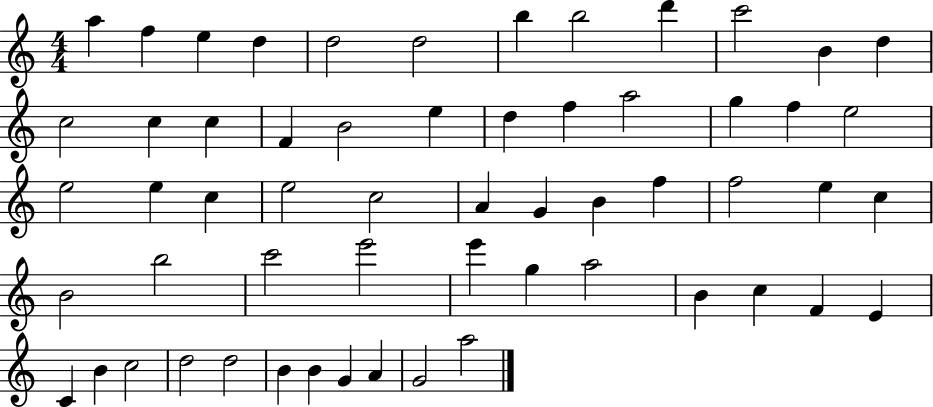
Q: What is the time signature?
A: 4/4